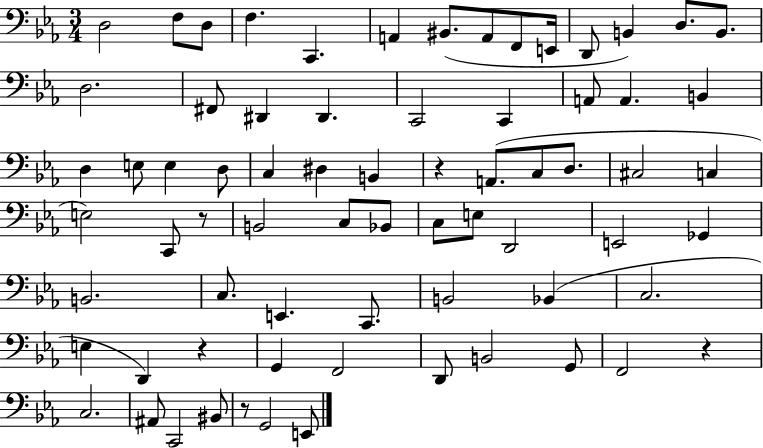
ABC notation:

X:1
T:
M:3/4
L:1/8
K:Eb clef=bass
D,4 F, D, | F,3 C,,3 | =A,,2 (^B,,3/2 =A,, F,, =E,,/2 | D,, =B,,2) D,3/2 =B,,3/2 |
D,6 | ^F,, ^D,,2 ^D,,3 | C,,4 C,,2 | =A,, =A,,3 =B,,2 |
D,2 =E, =E,2 D, | C,2 ^D,2 =B,,2 | z2 (=A,,3/2 C, D,3/2 | ^C,4 =C,2 |
=E,4) C,, z | =B,,4 C, _B,, | C, =E, D,,4 | =E,,4 _G,,2 |
=B,,6 | C,3/2 =E,,3 C,,3/2 | =B,,4 (_B,,2 | C,6 |
=E,2 D,,2) z2 | G,,2 F,,4 | D,, =B,,4 G,, | F,,4 z2 |
C,6 | ^A,, C,,4 ^B,, | z G,,4 =E,, |]